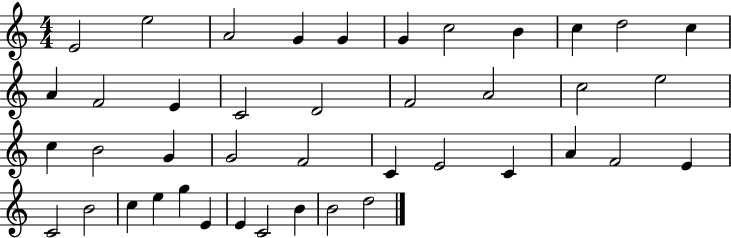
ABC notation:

X:1
T:
M:4/4
L:1/8
K:C
E4 e4 | A4 G2 G2 | G2 c4 B2 | c2 d4 c2 |
A2 F4 E2 | C4 D4 | F4 A4 | c4 e4 |
c2 B4 G2 | G4 F4 | C2 E4 C2 | A2 F4 E2 |
C4 B4 | c2 e2 g2 E2 | E2 C4 B2 | B4 d4 |]